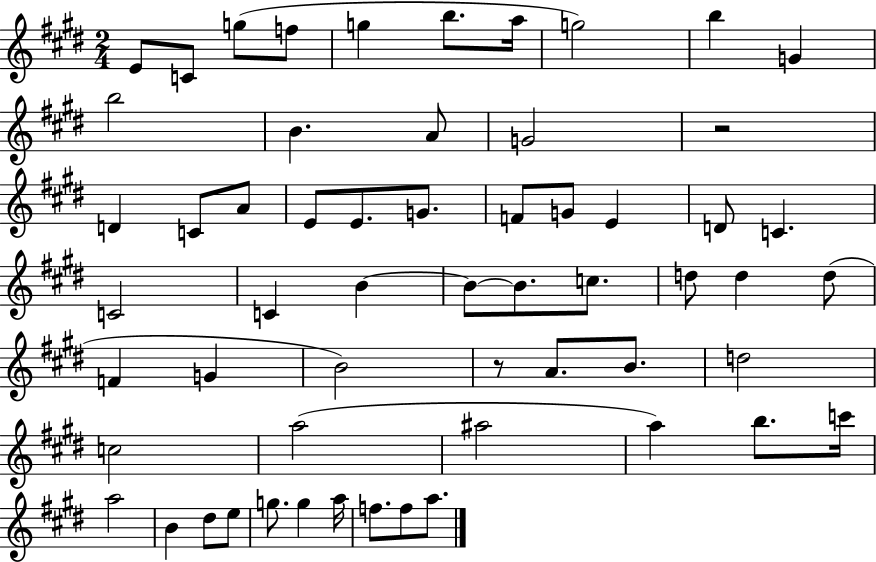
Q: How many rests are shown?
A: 2